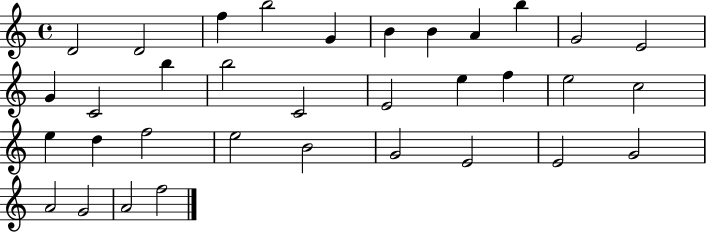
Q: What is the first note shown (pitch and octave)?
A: D4